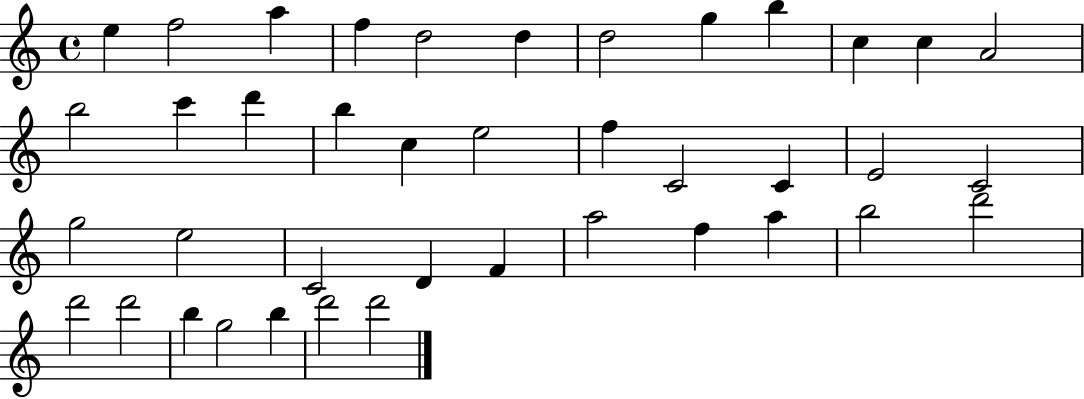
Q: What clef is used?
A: treble